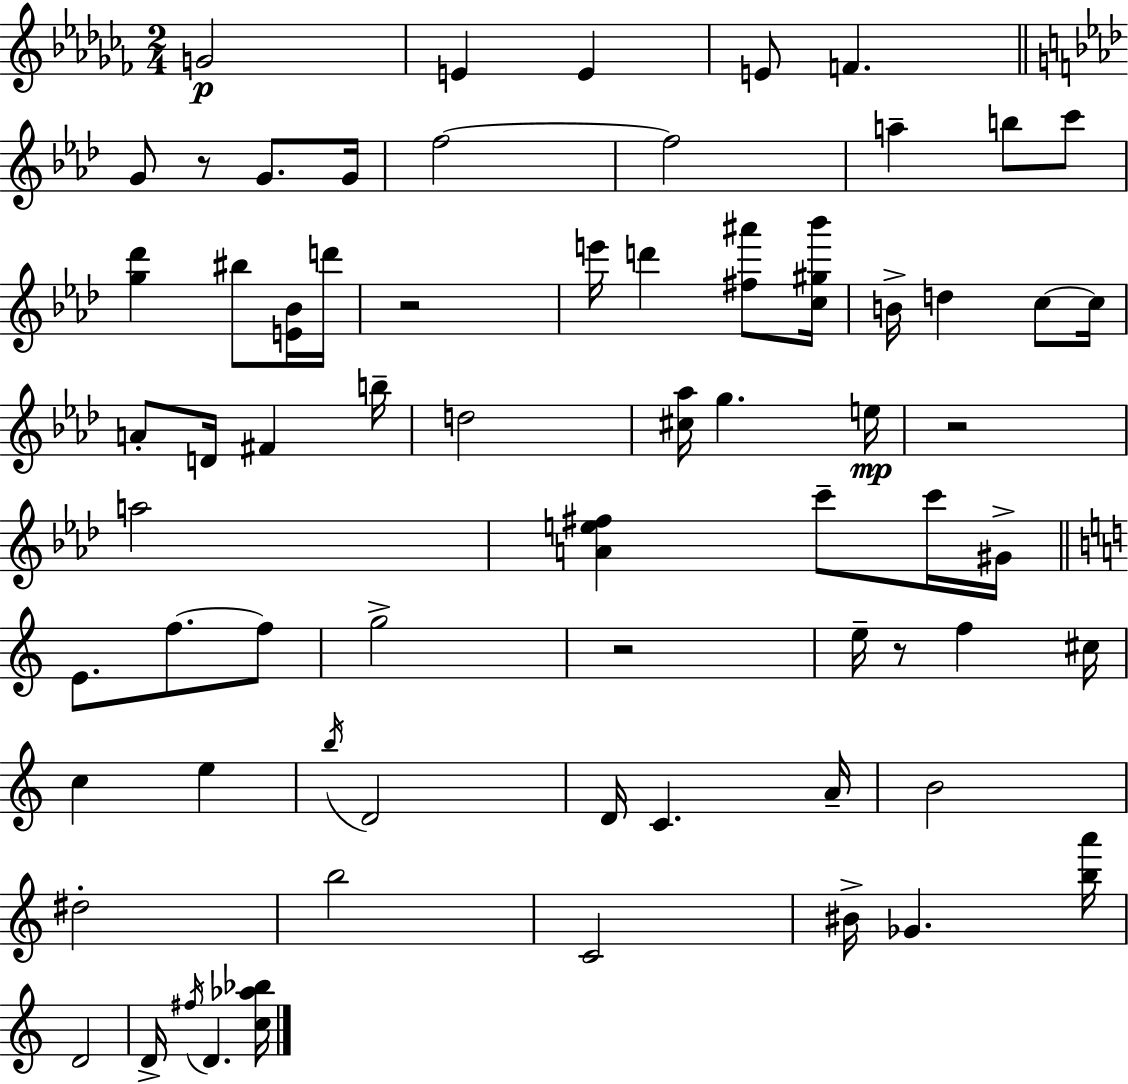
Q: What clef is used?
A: treble